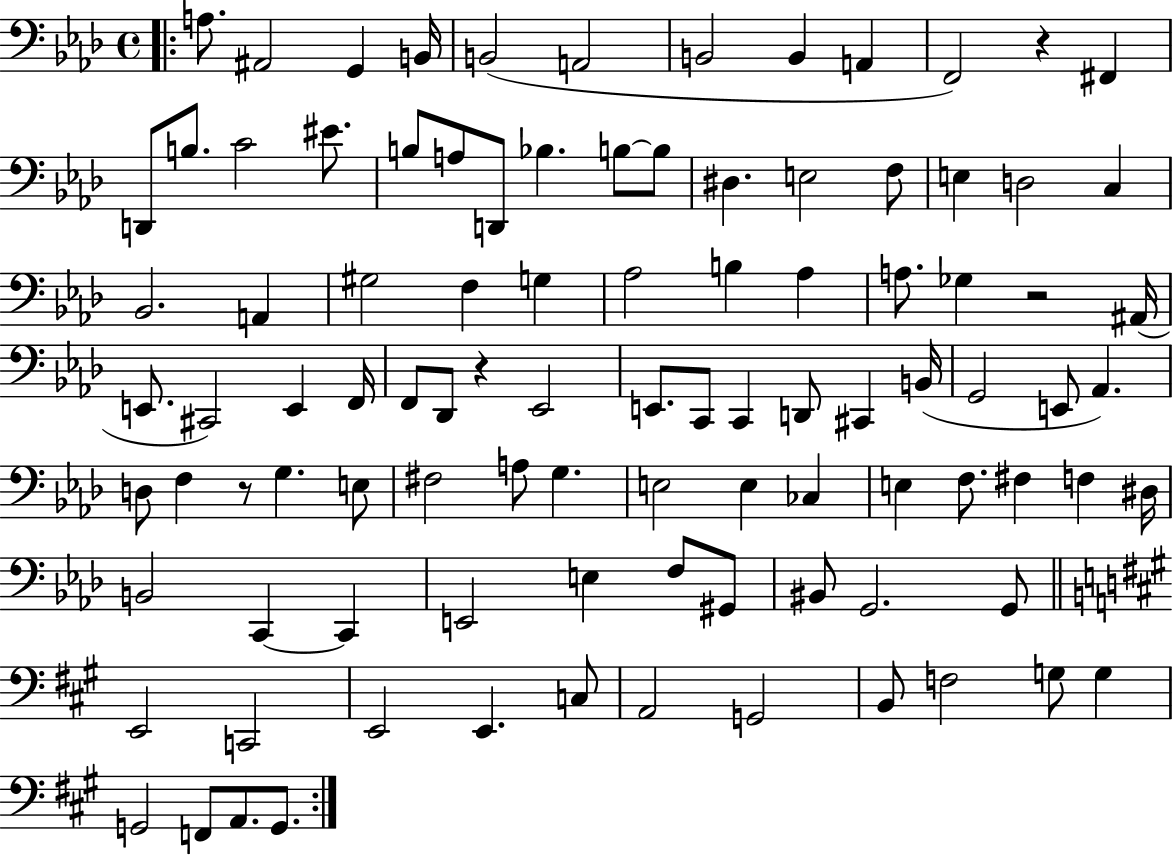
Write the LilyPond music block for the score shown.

{
  \clef bass
  \time 4/4
  \defaultTimeSignature
  \key aes \major
  \repeat volta 2 { \bar ".|:" a8. ais,2 g,4 b,16 | b,2( a,2 | b,2 b,4 a,4 | f,2) r4 fis,4 | \break d,8 b8. c'2 eis'8. | b8 a8 d,8 bes4. b8~ b8 | dis4. e2 f8 | e4 d2 c4 | \break bes,2. a,4 | gis2 f4 g4 | aes2 b4 aes4 | a8. ges4 r2 ais,16( | \break e,8. cis,2) e,4 f,16 | f,8 des,8 r4 ees,2 | e,8. c,8 c,4 d,8 cis,4 b,16( | g,2 e,8 aes,4.) | \break d8 f4 r8 g4. e8 | fis2 a8 g4. | e2 e4 ces4 | e4 f8. fis4 f4 dis16 | \break b,2 c,4~ c,4 | e,2 e4 f8 gis,8 | bis,8 g,2. g,8 | \bar "||" \break \key a \major e,2 c,2 | e,2 e,4. c8 | a,2 g,2 | b,8 f2 g8 g4 | \break g,2 f,8 a,8. g,8. | }
}